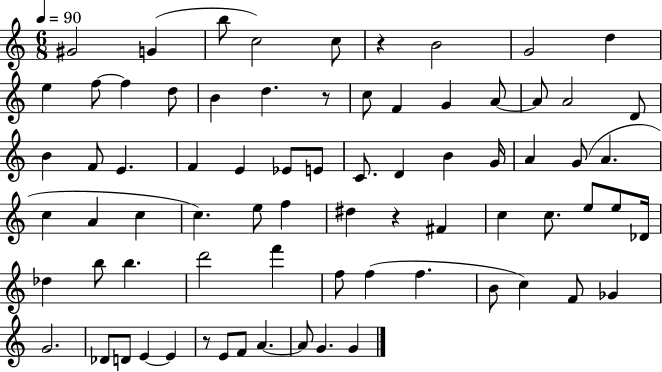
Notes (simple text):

G#4/h G4/q B5/e C5/h C5/e R/q B4/h G4/h D5/q E5/q F5/e F5/q D5/e B4/q D5/q. R/e C5/e F4/q G4/q A4/e A4/e A4/h D4/e B4/q F4/e E4/q. F4/q E4/q Eb4/e E4/e C4/e. D4/q B4/q G4/s A4/q G4/e A4/q. C5/q A4/q C5/q C5/q. E5/e F5/q D#5/q R/q F#4/q C5/q C5/e. E5/e E5/e Db4/s Db5/q B5/e B5/q. D6/h F6/q F5/e F5/q F5/q. B4/e C5/q F4/e Gb4/q G4/h. Db4/e D4/e E4/q E4/q R/e E4/e F4/e A4/q. A4/e G4/q. G4/q